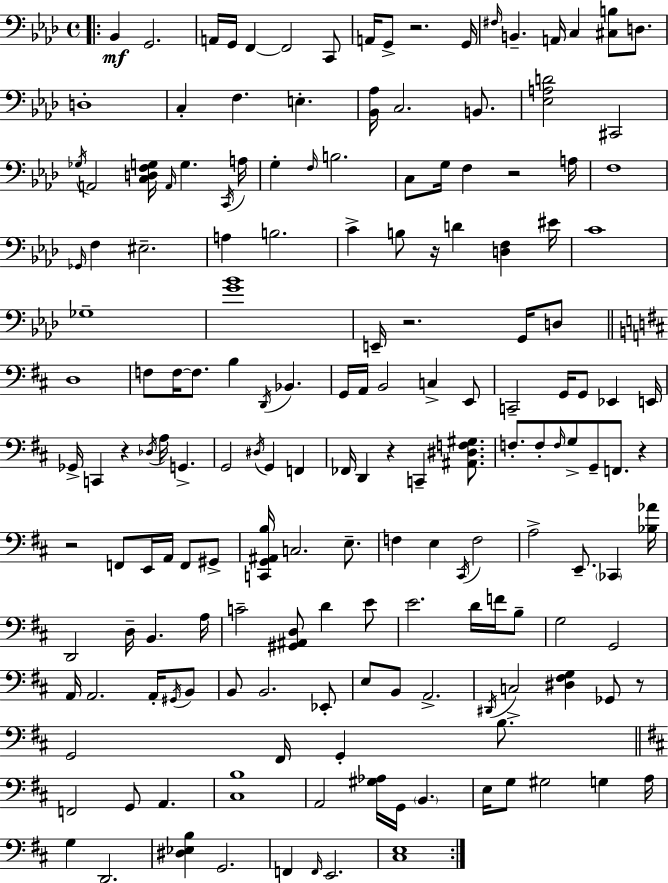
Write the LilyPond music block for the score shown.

{
  \clef bass
  \time 4/4
  \defaultTimeSignature
  \key f \minor
  \repeat volta 2 { \bar ".|:" bes,4\mf g,2. | a,16 g,16 f,4~ f,2 c,8 | a,16 g,8-> r2. g,16 | \grace { fis16 } b,4.-- a,16 c4 <cis b>8 d8. | \break d1-. | c4-. f4. e4.-. | <bes, aes>16 c2. b,8. | <ees a d'>2 cis,2 | \break \acciaccatura { ges16 } a,2 <c d f g>16 \grace { a,16 } g4. \acciaccatura { c,16 } a16 | g4-. \grace { f16 } b2. | c8 g16 f4 r2 a16 | f1 | \break \grace { ges,16 } f4 eis2.-- | a4 b2. | c'4-> b8 r16 d'4 <d f>4 eis'16 | c'1 | \break ges1-- | <g' bes'>1 | e,16-- r2. g,16 d8 | \bar "||" \break \key b \minor d1 | f8 f16~ f8. b4 \acciaccatura { d,16 } bes,4. | g,16 a,16 b,2 c4-> e,8 | c,2-- g,16 g,8 ees,4 e,16 | \break ges,16-> c,4 r4 \acciaccatura { des16 } a16 g,4.-> | g,2 \acciaccatura { dis16 } g,4 f,4 | fes,16 d,4 r4 c,4-- <ais, dis f gis>8. | f8.-. f8-. \grace { f16 } g8-> g,8-- f,8. r4 | \break r2 f,8 e,16 a,16 f,8 gis,8-> | <c, g, ais, b>16 c2. e8.-- | f4 e4 \acciaccatura { cis,16 } f2 | a2-> e,8.-- \parenthesize ces,4 <bes aes'>16 | \break d,2 d16-- b,4. a16 | c'2-- <gis, ais, d>8 d'4 e'8 | e'2. d'16 f'16 b8-- | g2 g,2 | \break a,16 a,2. a,16-. \acciaccatura { gis,16 } b,8 | b,8 b,2. ees,8-. | e8 b,8 a,2.-> | \acciaccatura { dis,16 } c2-> <dis fis g>4 ges,8 r8 | \break g,2 fis,16 g,4-. b8. | \bar "||" \break \key d \major f,2 g,8 a,4. | <cis b>1 | a,2 <gis aes>16 g,16 \parenthesize b,4. | e16 g8 gis2 g4 a16 | \break g4 d,2. | <dis ees b>4 g,2. | f,4 \grace { f,16 } e,2. | <cis e>1 | \break }
}